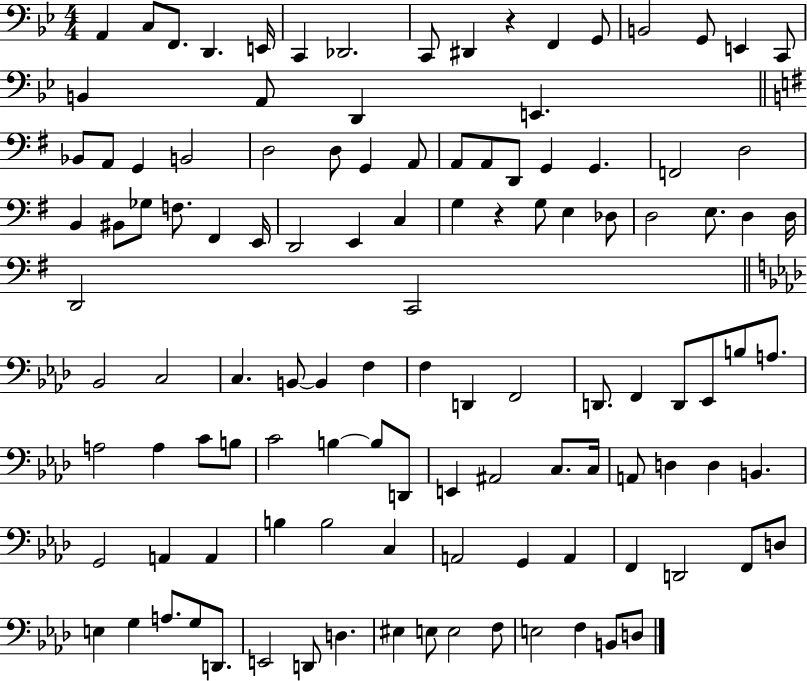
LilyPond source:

{
  \clef bass
  \numericTimeSignature
  \time 4/4
  \key bes \major
  a,4 c8 f,8. d,4. e,16 | c,4 des,2. | c,8 dis,4 r4 f,4 g,8 | b,2 g,8 e,4 c,8 | \break b,4 a,8 d,4 e,4. | \bar "||" \break \key g \major bes,8 a,8 g,4 b,2 | d2 d8 g,4 a,8 | a,8 a,8 d,8 g,4 g,4. | f,2 d2 | \break b,4 bis,8 ges8 f8. fis,4 e,16 | d,2 e,4 c4 | g4 r4 g8 e4 des8 | d2 e8. d4 d16 | \break d,2 c,2 | \bar "||" \break \key aes \major bes,2 c2 | c4. b,8~ b,4 f4 | f4 d,4 f,2 | d,8. f,4 d,8 ees,8 b8 a8. | \break a2 a4 c'8 b8 | c'2 b4~ b8 d,8 | e,4 ais,2 c8. c16 | a,8 d4 d4 b,4. | \break g,2 a,4 a,4 | b4 b2 c4 | a,2 g,4 a,4 | f,4 d,2 f,8 d8 | \break e4 g4 a8. g8 d,8. | e,2 d,8 d4. | eis4 e8 e2 f8 | e2 f4 b,8 d8 | \break \bar "|."
}